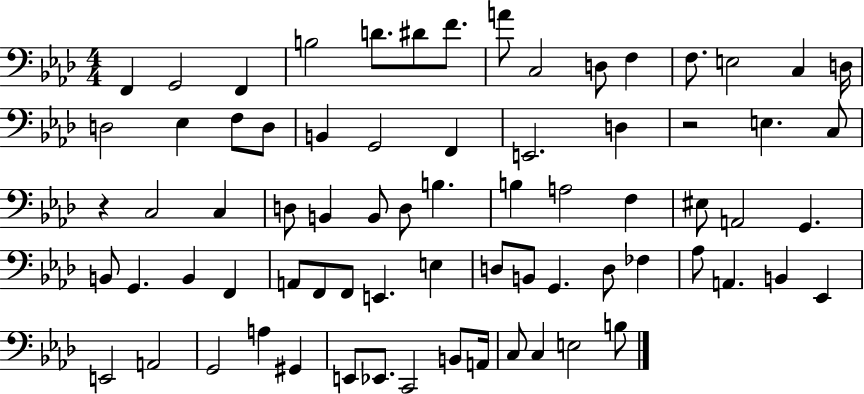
F2/q G2/h F2/q B3/h D4/e. D#4/e F4/e. A4/e C3/h D3/e F3/q F3/e. E3/h C3/q D3/s D3/h Eb3/q F3/e D3/e B2/q G2/h F2/q E2/h. D3/q R/h E3/q. C3/e R/q C3/h C3/q D3/e B2/q B2/e D3/e B3/q. B3/q A3/h F3/q E#3/e A2/h G2/q. B2/e G2/q. B2/q F2/q A2/e F2/e F2/e E2/q. E3/q D3/e B2/e G2/q. D3/e Fb3/q Ab3/e A2/q. B2/q Eb2/q E2/h A2/h G2/h A3/q G#2/q E2/e Eb2/e. C2/h B2/e A2/s C3/e C3/q E3/h B3/e